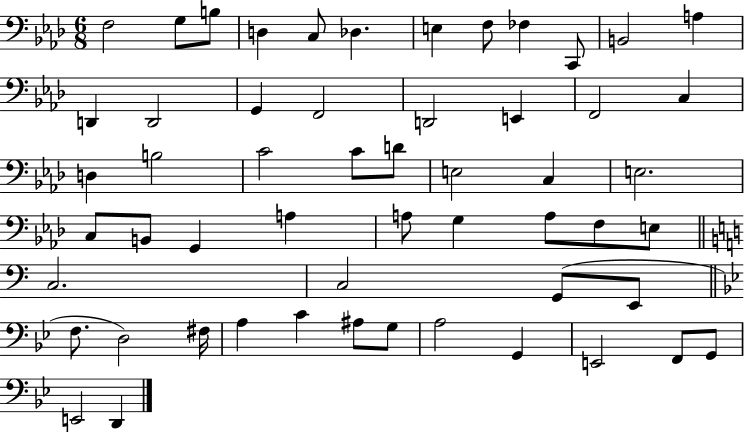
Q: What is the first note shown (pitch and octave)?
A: F3